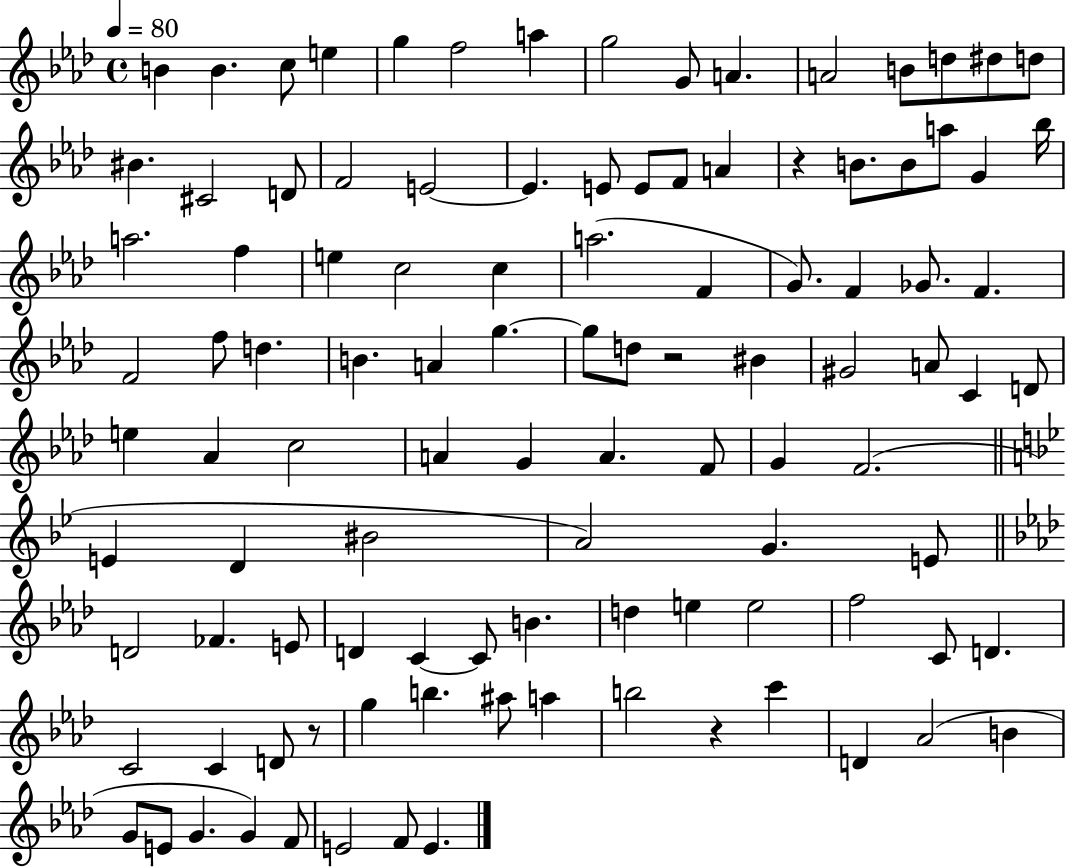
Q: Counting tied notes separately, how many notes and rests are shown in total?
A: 106